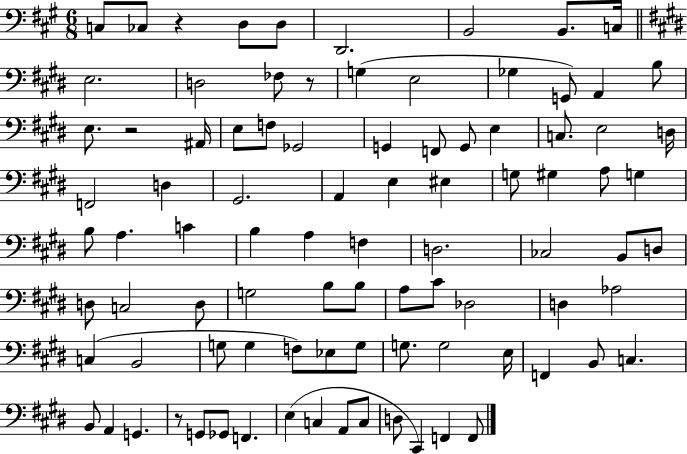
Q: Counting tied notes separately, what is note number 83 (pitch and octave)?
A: C3